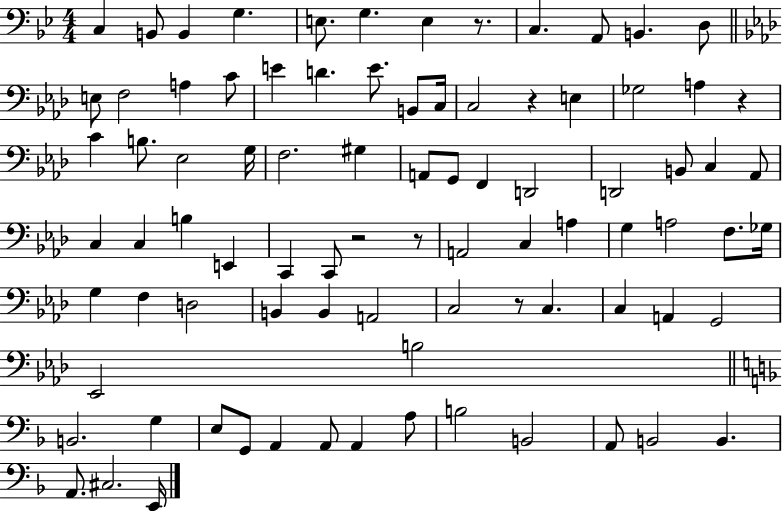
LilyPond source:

{
  \clef bass
  \numericTimeSignature
  \time 4/4
  \key bes \major
  c4 b,8 b,4 g4. | e8. g4. e4 r8. | c4. a,8 b,4. d8 | \bar "||" \break \key aes \major e8 f2 a4 c'8 | e'4 d'4. e'8. b,8 c16 | c2 r4 e4 | ges2 a4 r4 | \break c'4 b8. ees2 g16 | f2. gis4 | a,8 g,8 f,4 d,2 | d,2 b,8 c4 aes,8 | \break c4 c4 b4 e,4 | c,4 c,8 r2 r8 | a,2 c4 a4 | g4 a2 f8. ges16 | \break g4 f4 d2 | b,4 b,4 a,2 | c2 r8 c4. | c4 a,4 g,2 | \break ees,2 b2 | \bar "||" \break \key f \major b,2. g4 | e8 g,8 a,4 a,8 a,4 a8 | b2 b,2 | a,8 b,2 b,4. | \break a,8. cis2. e,16 | \bar "|."
}